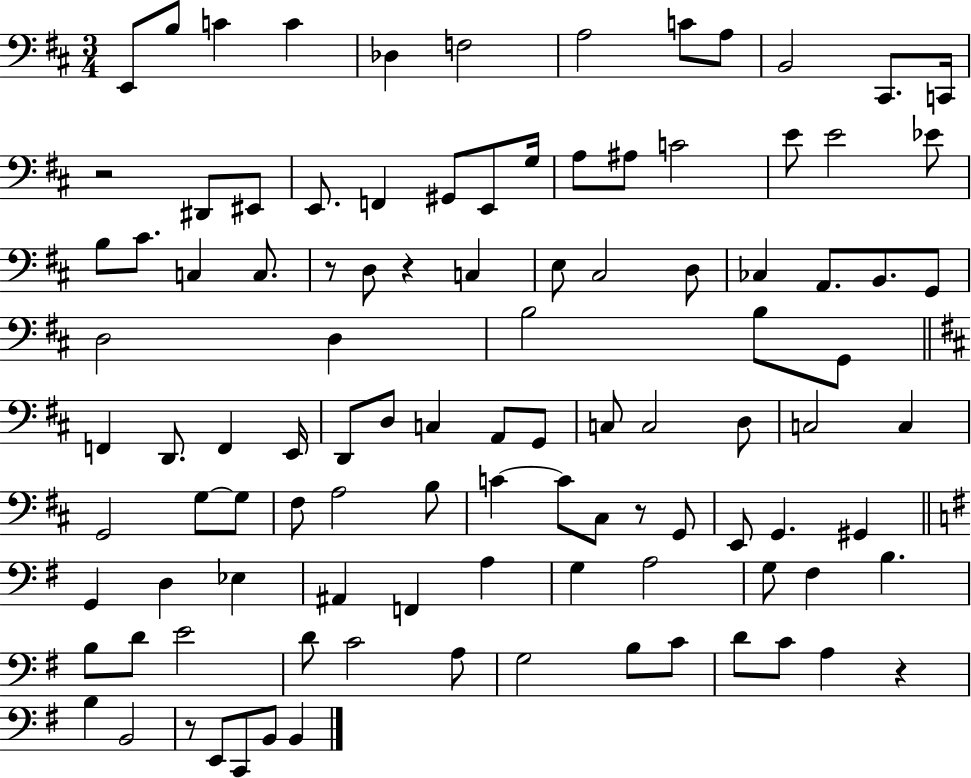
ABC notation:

X:1
T:
M:3/4
L:1/8
K:D clef=bass
E,, B, =C2 =C2 | _D,2 =F,4 | A,4 =C A, | B,,4 C,,3/2 =C,,/2 |
z4 ^D,, ^E,, | E,,3/2 =F,,2 ^G,, E,, =G,/2 | A, ^A, =C4 | E E4 _E |
B, C3/2 =C,2 =C,3/2 | z D, z2 =C,2 | E, C,4 D, | _C,2 A,,3/2 B,,3/2 G,, |
D,4 D,2 | B,4 B, G,, ||
K:D clef=bass
=F,,2 D,,3/2 =F,,2 E,,/2 | D,, D, =C,2 A,, G,, | =C, =C,4 D, | =C,4 =C,2 |
G,,4 G,- G, | F, A,4 B, | =C2- =C ^C, z G,, | E,, G,,3 ^G,,2 ||
K:G clef=bass
G,,2 D,2 _E,2 | ^A,,2 =F,,2 =A,2 | G,2 A,4 | G, F,2 B,3 |
B, D E4 | D C4 A, | G,4 B, C | D C A,2 z2 |
B,2 B,,4 | z E,, C,, B,, B,,2 |]